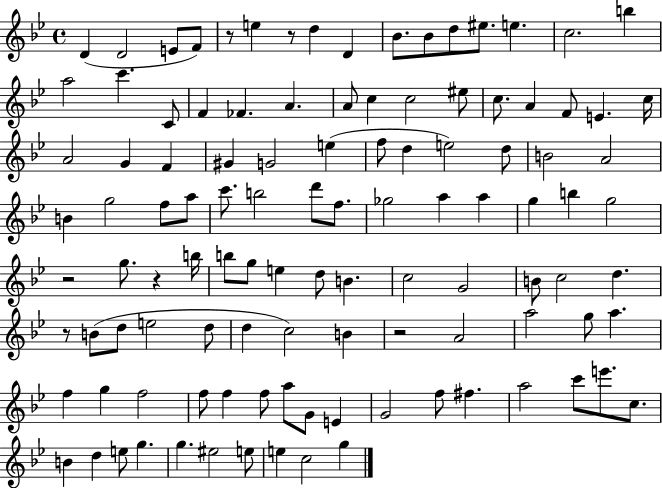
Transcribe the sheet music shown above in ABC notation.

X:1
T:
M:C
L:1/8
K:Bb
(D2 D4 =E F) | z =e2 z d2 D2 | B3/2 B d ^e3/2 =e3 | c6 =b2 |
a4 c'3 C | F2 _F3 A3 | A c2 c4 ^e | c3/2 A2 F =E3 c/2 |
A4 G2 F2 | ^G2 =G4 (=e2 | f d2 =e4) d | =B4 A4 |
=B2 g4 f a | c'3/2 =b4 d' f3/2 | _g4 a2 a2 | g2 =b2 g4 |
z4 g3/2 z2 =b/2 | =b g =e2 d =B3 | c4 G4 | =B c4 d3 |
z (=B d =e4 d | d2 c4) =B2 | z4 A4 | a4 g a3 |
f2 g2 f4 | f f2 f a G =E2 | G4 f ^f3 | a4 c' =e'3/2 c3/2 |
=B2 d2 =e g3 | g3 ^e4 =e | =e2 c4 g2 |]